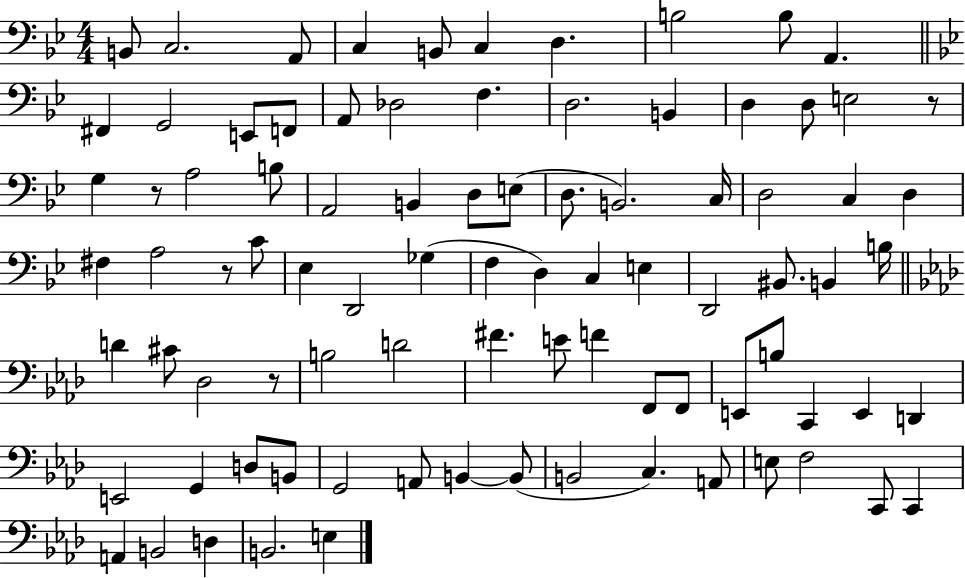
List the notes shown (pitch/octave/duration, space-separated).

B2/e C3/h. A2/e C3/q B2/e C3/q D3/q. B3/h B3/e A2/q. F#2/q G2/h E2/e F2/e A2/e Db3/h F3/q. D3/h. B2/q D3/q D3/e E3/h R/e G3/q R/e A3/h B3/e A2/h B2/q D3/e E3/e D3/e. B2/h. C3/s D3/h C3/q D3/q F#3/q A3/h R/e C4/e Eb3/q D2/h Gb3/q F3/q D3/q C3/q E3/q D2/h B#2/e. B2/q B3/s D4/q C#4/e Db3/h R/e B3/h D4/h F#4/q. E4/e F4/q F2/e F2/e E2/e B3/e C2/q E2/q D2/q E2/h G2/q D3/e B2/e G2/h A2/e B2/q B2/e B2/h C3/q. A2/e E3/e F3/h C2/e C2/q A2/q B2/h D3/q B2/h. E3/q